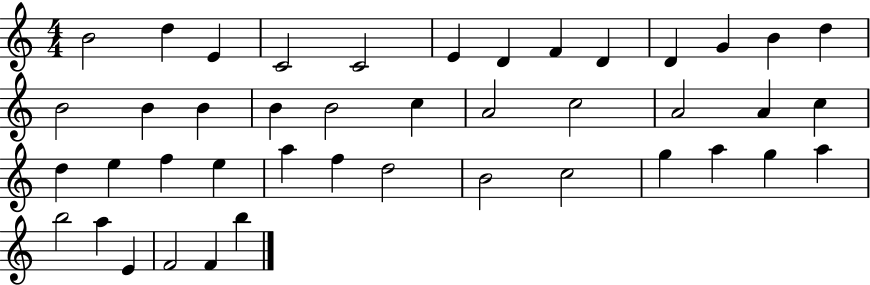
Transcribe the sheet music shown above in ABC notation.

X:1
T:
M:4/4
L:1/8
K:C
B4 d2 E2 | C4 C4 | E2 D2 F2 D2 | D2 G2 B2 d2 |
B4 B2 B2 | B2 B4 c2 | A4 c4 | A4 A2 c2 |
d2 e2 f2 e2 | a2 f2 d4 | B4 c4 | g2 a2 g2 a2 |
b4 a2 E2 | F4 F2 b2 |]